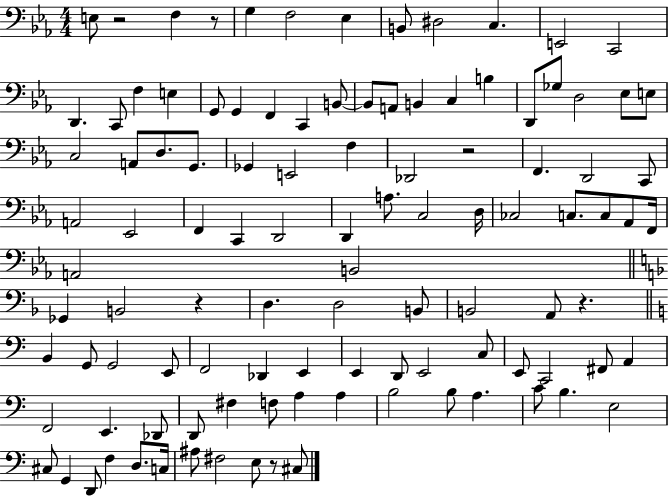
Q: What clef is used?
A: bass